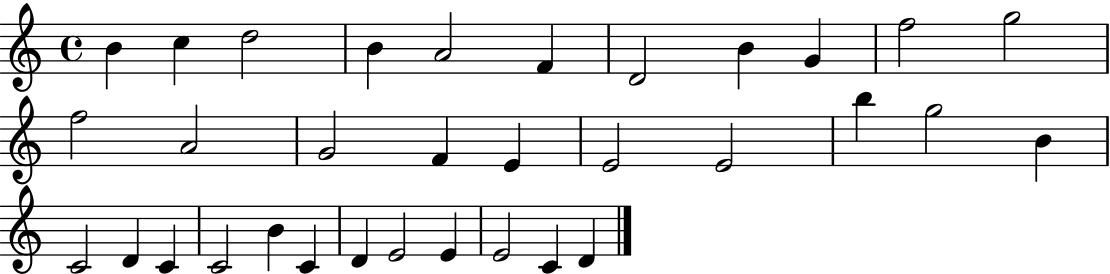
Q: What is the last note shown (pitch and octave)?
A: D4